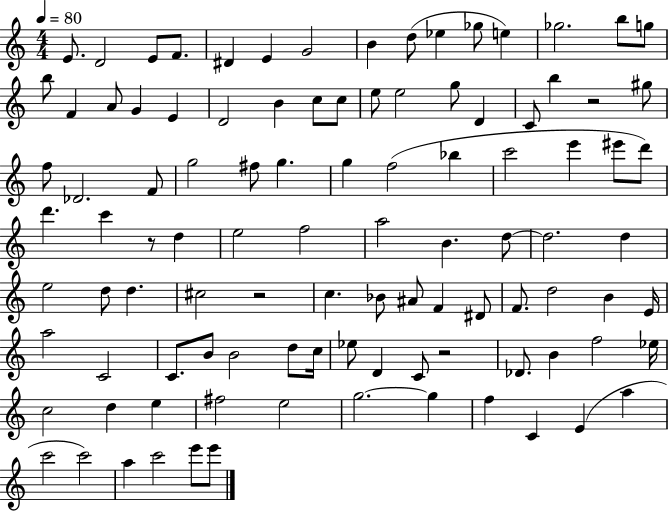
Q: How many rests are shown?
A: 4